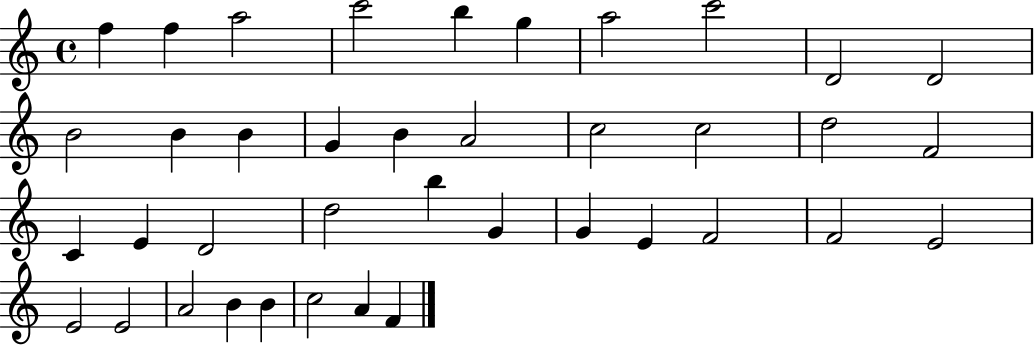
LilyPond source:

{
  \clef treble
  \time 4/4
  \defaultTimeSignature
  \key c \major
  f''4 f''4 a''2 | c'''2 b''4 g''4 | a''2 c'''2 | d'2 d'2 | \break b'2 b'4 b'4 | g'4 b'4 a'2 | c''2 c''2 | d''2 f'2 | \break c'4 e'4 d'2 | d''2 b''4 g'4 | g'4 e'4 f'2 | f'2 e'2 | \break e'2 e'2 | a'2 b'4 b'4 | c''2 a'4 f'4 | \bar "|."
}